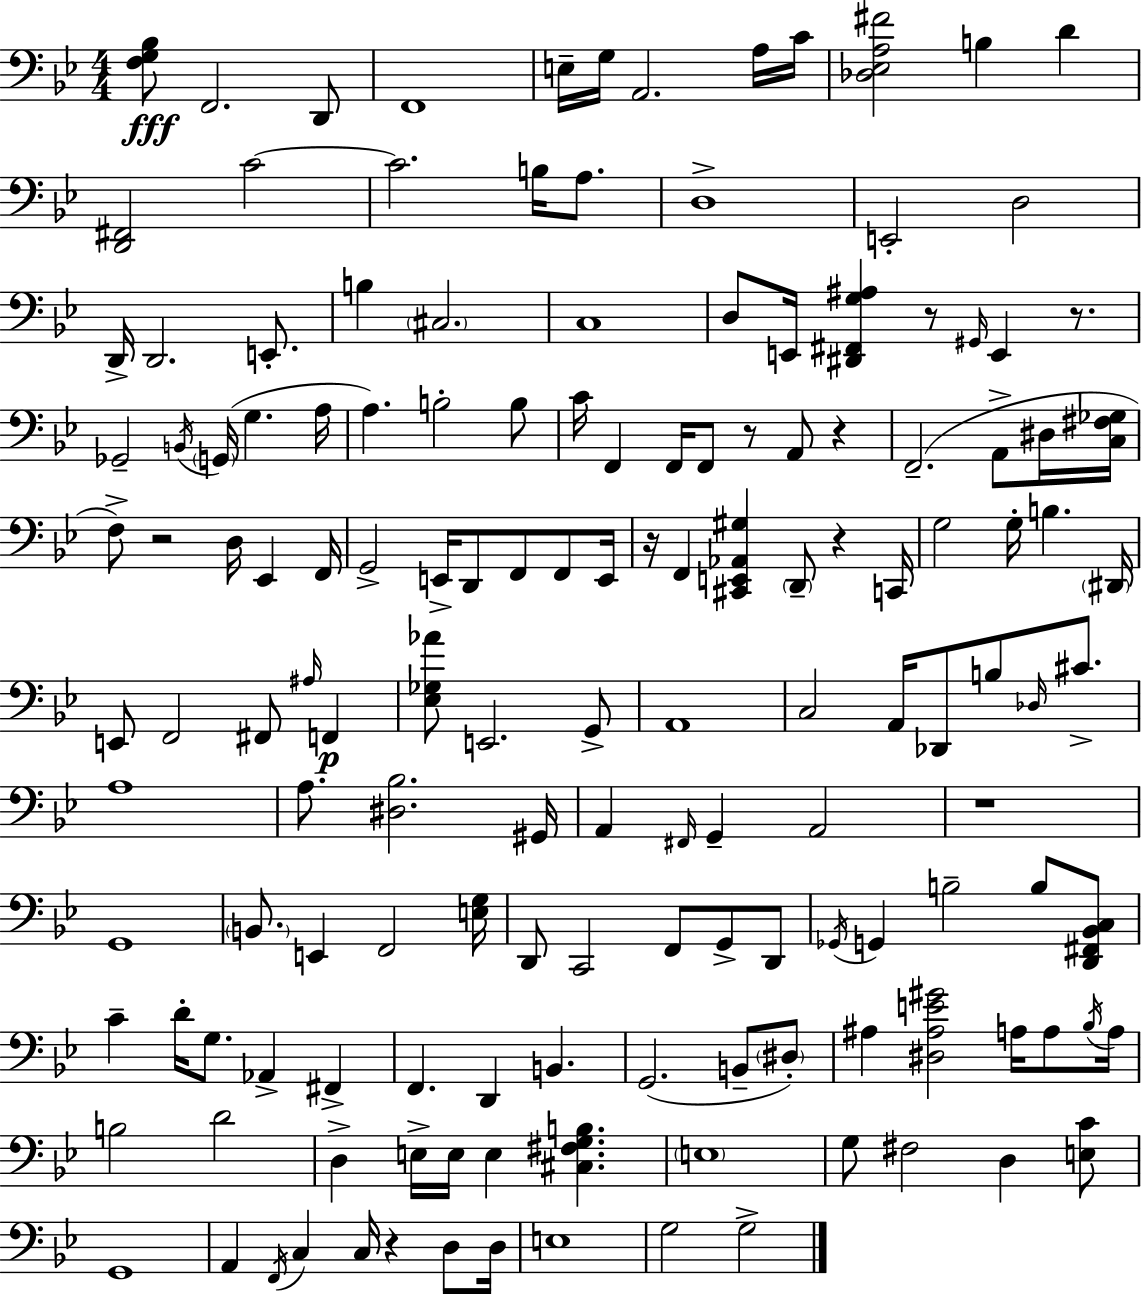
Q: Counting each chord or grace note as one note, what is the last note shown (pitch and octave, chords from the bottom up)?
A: G3